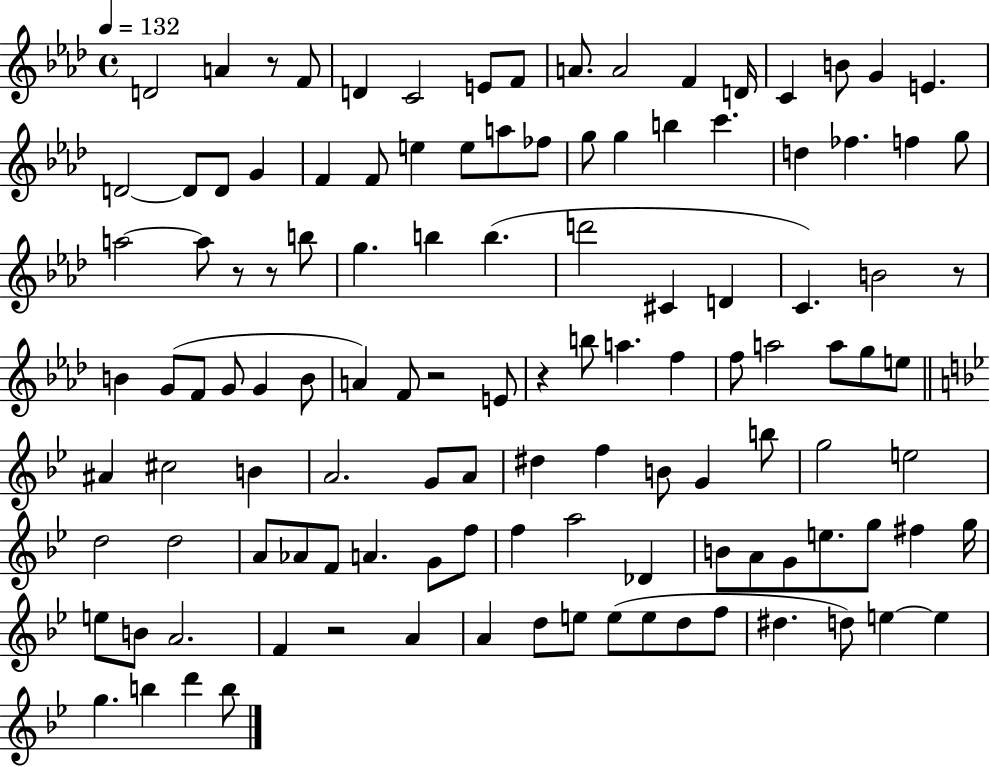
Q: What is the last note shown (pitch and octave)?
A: B5